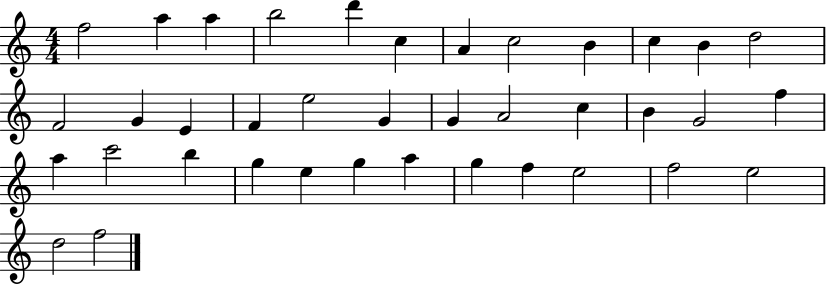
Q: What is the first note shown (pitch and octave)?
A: F5